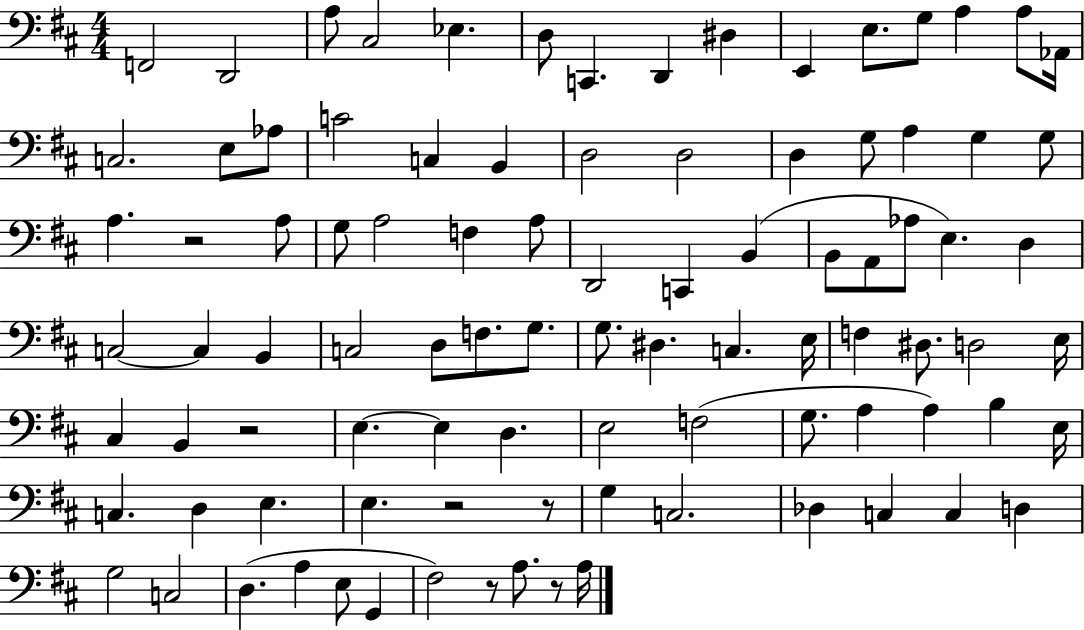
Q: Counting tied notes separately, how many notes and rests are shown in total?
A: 94